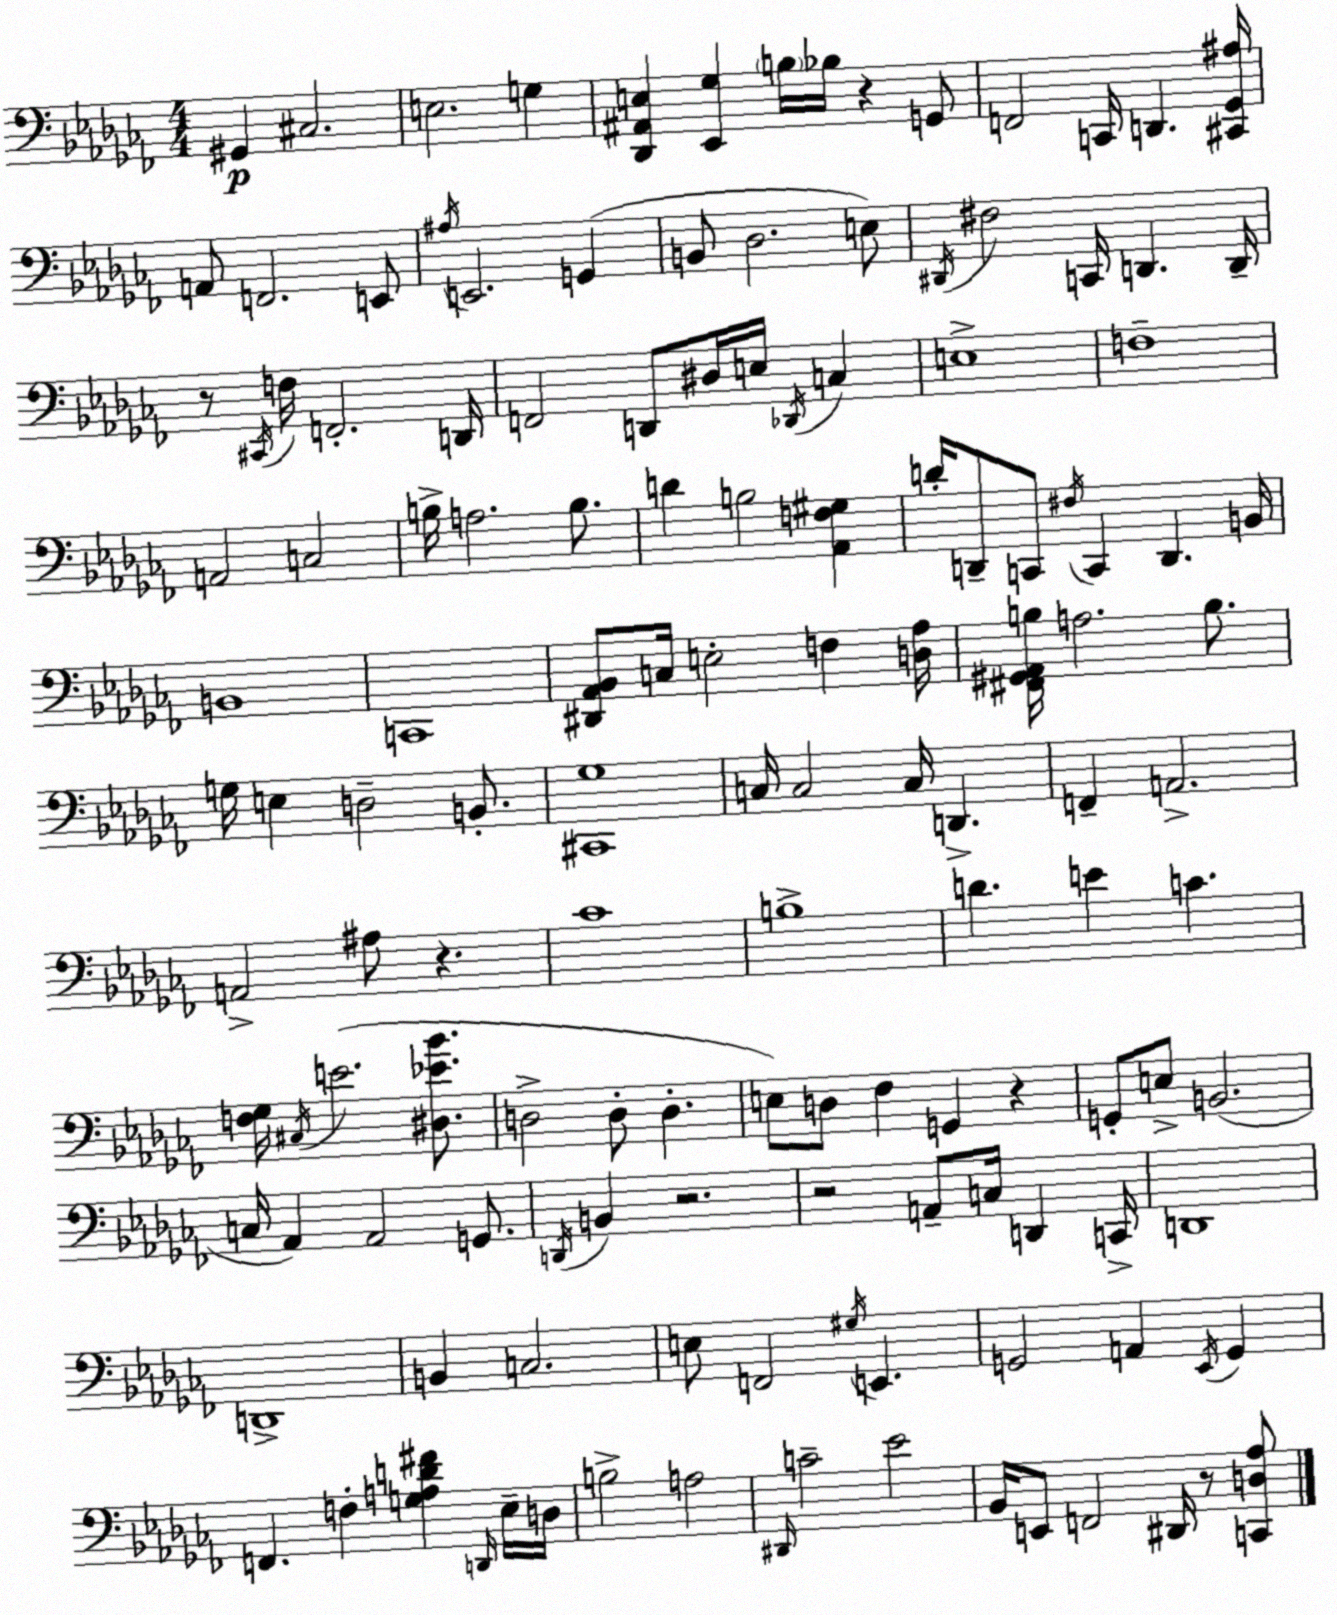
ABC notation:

X:1
T:
M:4/4
L:1/8
K:Abm clef=bass
!p!^G,,2 ^C,6 | =E,6 =G,2 | [D,,^A,,=E,]2 [_E,,G,]2 =B,/2 _B,/2 z2 =G,, | =F,,4 =C,,/2 =D,,3 [^C,,G,,^A,]/2 |
=A,, =F,,6 =E,, | {/^A,/2} =E,,6 (=G,,2 | =B,, D,6 =E,) | {/^D,,/2} ^F,4 =C,,/2 =D,,3 !tenuto!=D,,/2 |
z {/^C,,/2} =F,/2 .=F,,6 =D,,/2 | =F,,4 =D,, ^D,/2 =E,/2 {/_D,,/2} =C,2 | !accent!=E,8 | !tenuto!=F,8 |
=A,,4 =C,4 | !accent!=B,/2 =A,6 =B,3/2 | =D2 =B,4 [A,,=F,^G,]2 | .=D/2 !tenuto!=D,, =C,, {/^F,/2} =C,,2 =D,,3 =B,,/2 |
=B,,8 | =C,,8 | [^D,,A,,B,,] =C,/2 .=E,4 =F,2 [=D,A,]/2 | [^F,,^G,,A,,=B,]/2 =A,6 =B,3/2 |
=G,/2 =E,2 !tenuto!=D,4 .=B,,3/2 | [^C,,G,]8 | =C,/2 =C,4 =C,/2 !accent!=D,,3 | !tenuto!=F,,2 !accent!=A,,6 |
!accent!=A,,4 ^A, z3 | C8 | !accent!=B,8 | =D3 =E2 =C3 |
[=F,G,]/2 {/^C,/2} (=E6 [^D,_EB]3/2 | !accent!=D,4 .=D, .=D,3 | =E,) =D, F,2 =G,,2 z2 | .=G,, !accent!=E, (=B,,6 |
=C,/2 A,,2) A,,4 =G,,3/2 | {/=D,,/2} =B,,2 z6 | z4 !tenuto!=A,, =C,/2 =D,,2 !accent!=C,,/2 | =D,,8 |
!accent!=D,,8 | =B,,2 =C,6 | =E, =F,,4 {/^G,/2} =E,,3 | =G,,4 =A,,2 {/E,,/2} =G,,2 |
=F,,3 .=F,2 [=G,=A,=D^F]2 {=D,,/2} !tenuto!E,/2 =D,/2 | !accent!=B,4 =A,4 | {^D,,/2} !tenuto!=C4 E4 | B,,/2 =E,, =F,,4 ^D,,/2 z [=C,,=D,A,] |]